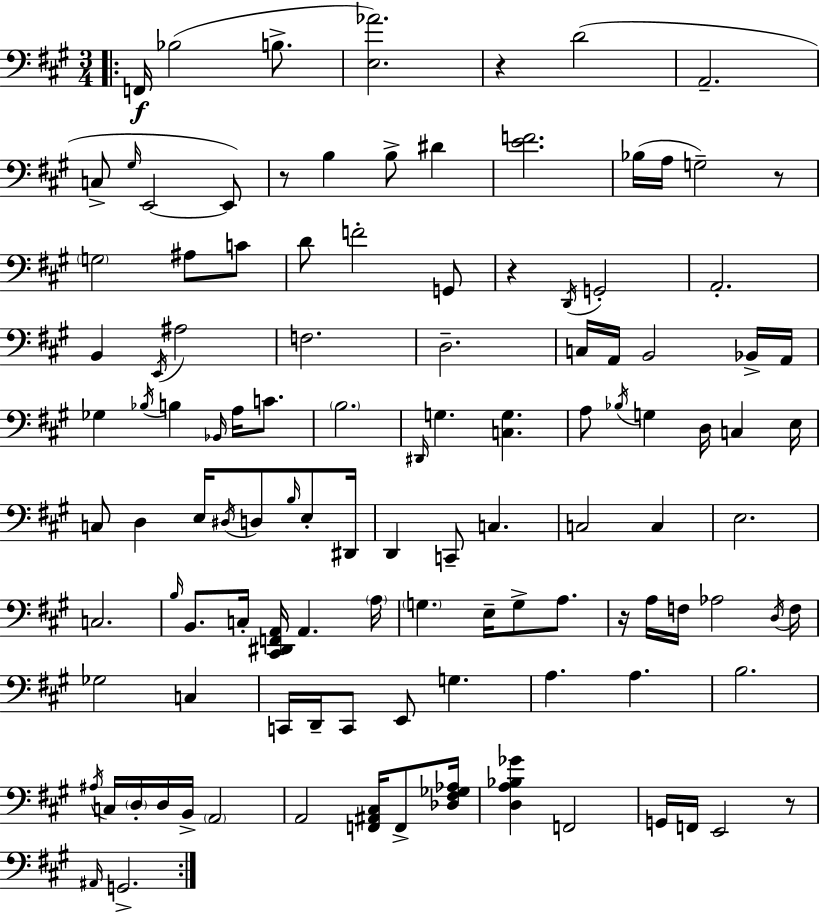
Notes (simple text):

F2/s Bb3/h B3/e. [E3,Ab4]/h. R/q D4/h A2/h. C3/e {G#3/s} E2/h E2/e R/e B3/q B3/e D#4/q [E4,F4]/h. Bb3/s A3/s G3/h R/e G3/h A#3/e C4/e D4/e F4/h G2/e R/q {D2/s} G2/h A2/h. B2/q {E2/s} A#3/h F3/h. D3/h. C3/s A2/s B2/h Bb2/s A2/s Gb3/q {Bb3/s} B3/q {Bb2/s} A3/s C4/e. B3/h. {D#2/s} G3/q. [C3,G3]/q. A3/e {Bb3/s} G3/q D3/s C3/q E3/s C3/e D3/q E3/s {D#3/s} D3/e {B3/s} E3/e D#2/s D2/q C2/e C3/q. C3/h C3/q E3/h. C3/h. {B3/s} B2/e. C3/s [C#2,D#2,F2,A2]/s A2/q. A3/s G3/q. E3/s G3/e A3/e. R/s A3/s F3/s Ab3/h {D3/s} F3/s Gb3/h C3/q C2/s D2/s C2/e E2/e G3/q. A3/q. A3/q. B3/h. {A#3/s} C3/s D3/s D3/s B2/s A2/h A2/h [F2,A#2,C#3]/s F2/e [Db3,F#3,Gb3,Ab3]/s [D3,A3,Bb3,Gb4]/q F2/h G2/s F2/s E2/h R/e {A#2/s} G2/h.